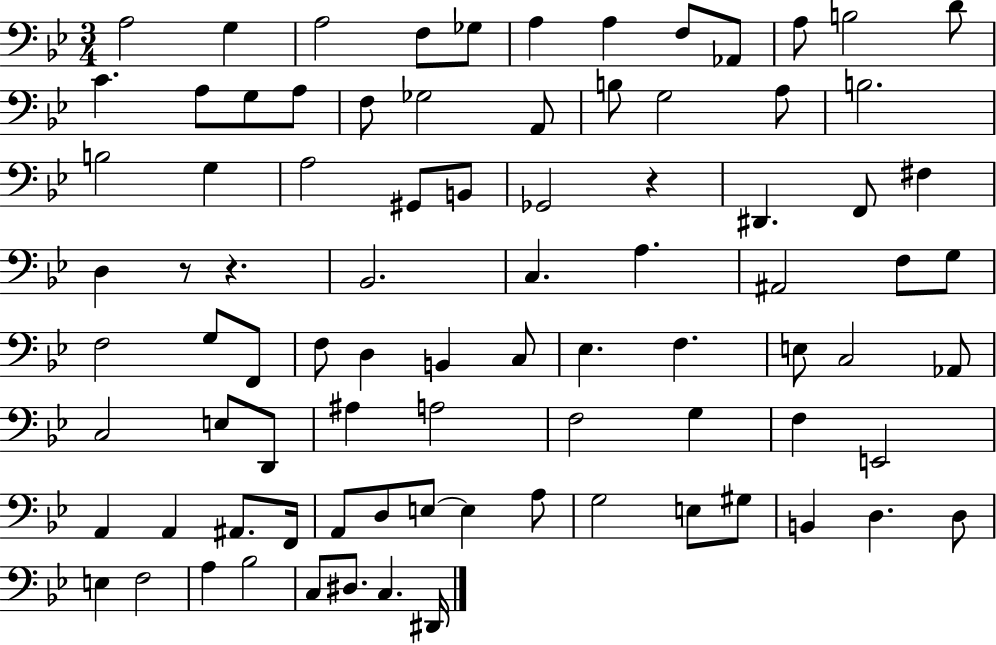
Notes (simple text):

A3/h G3/q A3/h F3/e Gb3/e A3/q A3/q F3/e Ab2/e A3/e B3/h D4/e C4/q. A3/e G3/e A3/e F3/e Gb3/h A2/e B3/e G3/h A3/e B3/h. B3/h G3/q A3/h G#2/e B2/e Gb2/h R/q D#2/q. F2/e F#3/q D3/q R/e R/q. Bb2/h. C3/q. A3/q. A#2/h F3/e G3/e F3/h G3/e F2/e F3/e D3/q B2/q C3/e Eb3/q. F3/q. E3/e C3/h Ab2/e C3/h E3/e D2/e A#3/q A3/h F3/h G3/q F3/q E2/h A2/q A2/q A#2/e. F2/s A2/e D3/e E3/e E3/q A3/e G3/h E3/e G#3/e B2/q D3/q. D3/e E3/q F3/h A3/q Bb3/h C3/e D#3/e. C3/q. D#2/s